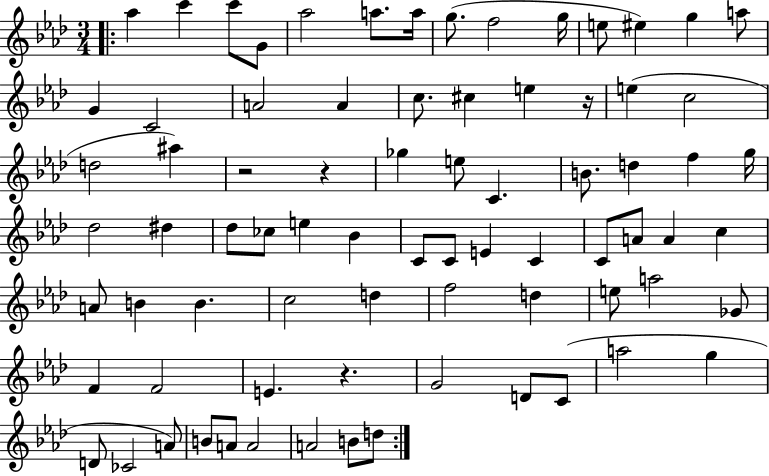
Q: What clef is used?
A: treble